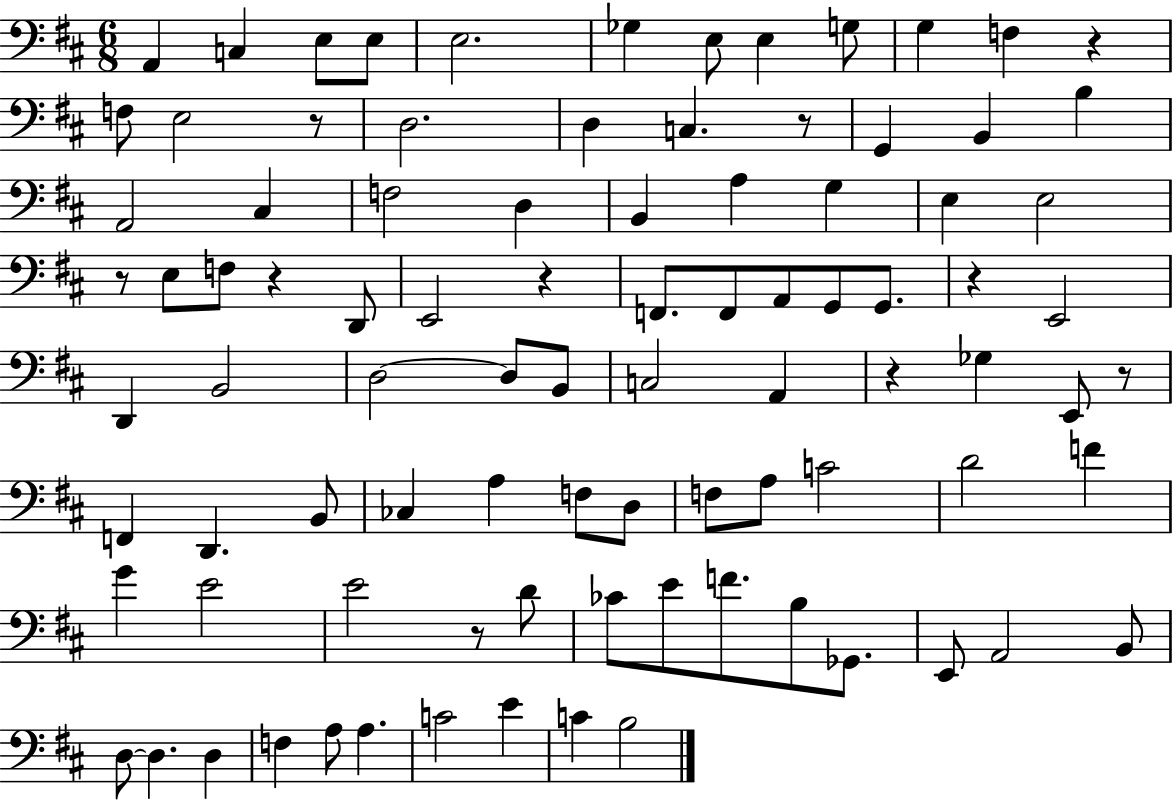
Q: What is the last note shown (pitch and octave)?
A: B3